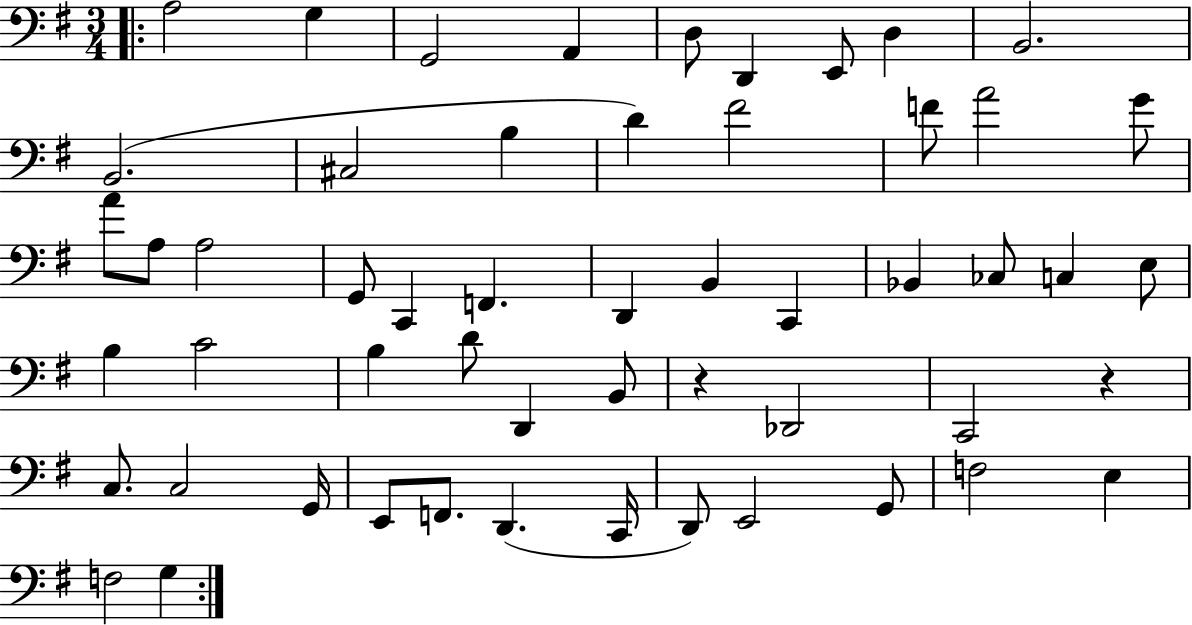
{
  \clef bass
  \numericTimeSignature
  \time 3/4
  \key g \major
  \repeat volta 2 { \bar ".|:" a2 g4 | g,2 a,4 | d8 d,4 e,8 d4 | b,2. | \break b,2.( | cis2 b4 | d'4) fis'2 | f'8 a'2 g'8 | \break a'8 a8 a2 | g,8 c,4 f,4. | d,4 b,4 c,4 | bes,4 ces8 c4 e8 | \break b4 c'2 | b4 d'8 d,4 b,8 | r4 des,2 | c,2 r4 | \break c8. c2 g,16 | e,8 f,8. d,4.( c,16 | d,8) e,2 g,8 | f2 e4 | \break f2 g4 | }
}